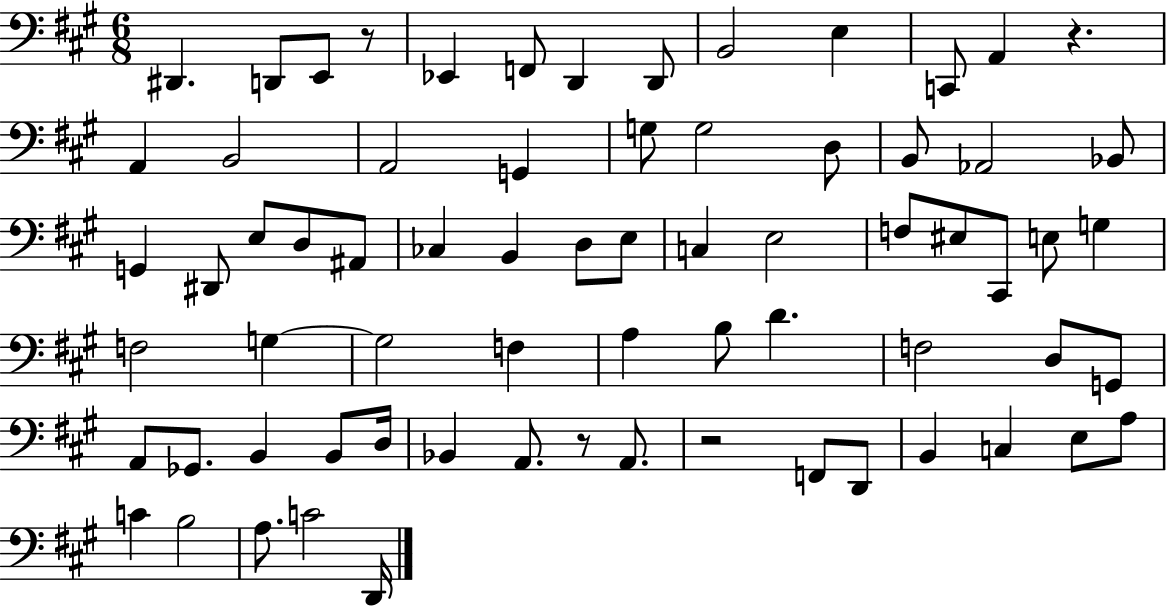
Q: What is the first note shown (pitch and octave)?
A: D#2